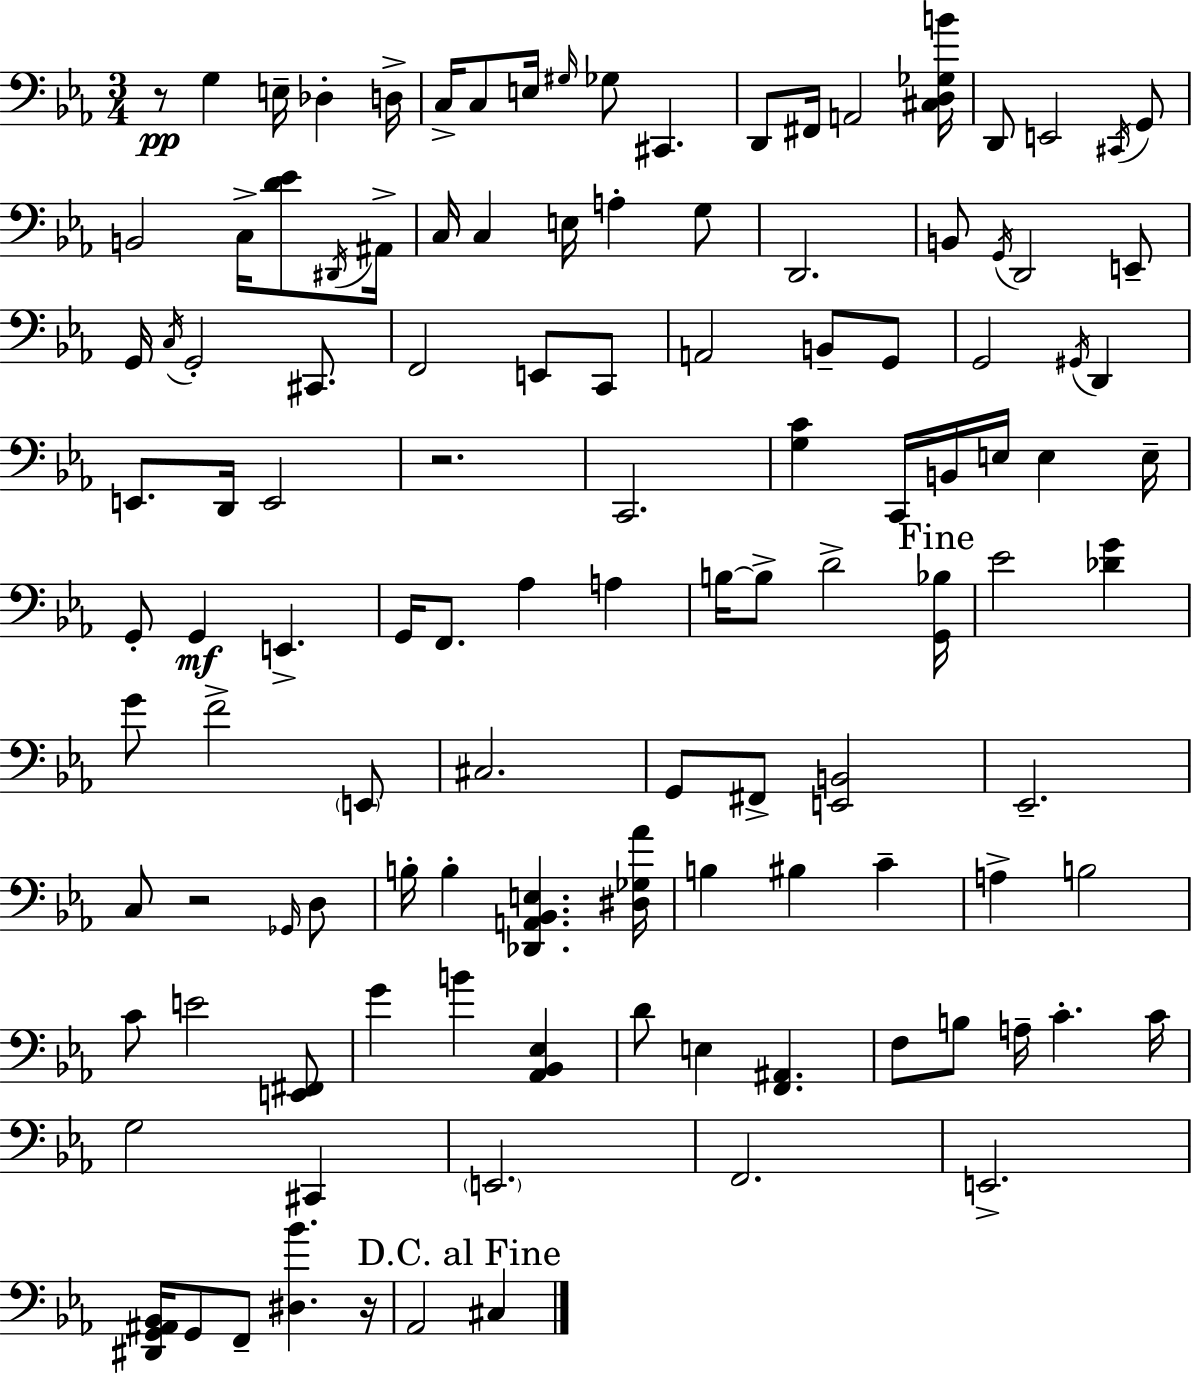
R/e G3/q E3/s Db3/q D3/s C3/s C3/e E3/s {G#3/s} Gb3/e C#2/q. D2/e F#2/s A2/h [C#3,D3,Gb3,B4]/s D2/e E2/h {C#2/s} G2/e B2/h C3/s [D4,Eb4]/e {D#2/s} A#2/s C3/s C3/q E3/s A3/q G3/e D2/h. B2/e {G2/s} D2/h E2/e G2/s {C3/s} G2/h C#2/e. F2/h E2/e C2/e A2/h B2/e G2/e G2/h {G#2/s} D2/q E2/e. D2/s E2/h R/h. C2/h. [G3,C4]/q C2/s B2/s E3/s E3/q E3/s G2/e G2/q E2/q. G2/s F2/e. Ab3/q A3/q B3/s B3/e D4/h [G2,Bb3]/s Eb4/h [Db4,G4]/q G4/e F4/h E2/e C#3/h. G2/e F#2/e [E2,B2]/h Eb2/h. C3/e R/h {Gb2/s} D3/e B3/s B3/q [Db2,A2,Bb2,E3]/q. [D#3,Gb3,Ab4]/s B3/q B#3/q C4/q A3/q B3/h C4/e E4/h [E2,F#2]/e G4/q B4/q [Ab2,Bb2,Eb3]/q D4/e E3/q [F2,A#2]/q. F3/e B3/e A3/s C4/q. C4/s G3/h C#2/q E2/h. F2/h. E2/h. [D#2,G2,A#2,Bb2]/s G2/e F2/e [D#3,Bb4]/q. R/s Ab2/h C#3/q